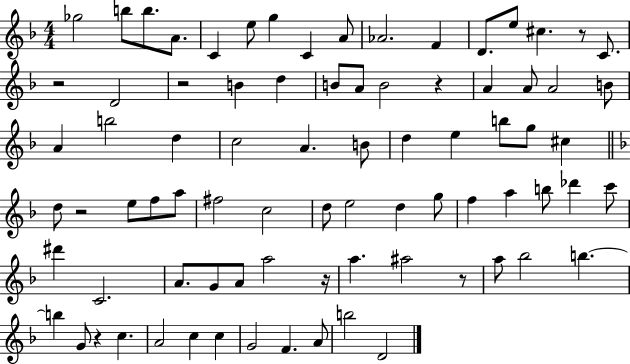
{
  \clef treble
  \numericTimeSignature
  \time 4/4
  \key f \major
  ges''2 b''8 b''8. a'8. | c'4 e''8 g''4 c'4 a'8 | aes'2. f'4 | d'8. e''8 cis''4. r8 c'8. | \break r2 d'2 | r2 b'4 d''4 | b'8 a'8 b'2 r4 | a'4 a'8 a'2 b'8 | \break a'4 b''2 d''4 | c''2 a'4. b'8 | d''4 e''4 b''8 g''8 cis''4 | \bar "||" \break \key d \minor d''8 r2 e''8 f''8 a''8 | fis''2 c''2 | d''8 e''2 d''4 g''8 | f''4 a''4 b''8 des'''4 c'''8 | \break dis'''4 c'2. | a'8. g'8 a'8 a''2 r16 | a''4. ais''2 r8 | a''8 bes''2 b''4.~ | \break b''4 g'8 r4 c''4. | a'2 c''4 c''4 | g'2 f'4. a'8 | b''2 d'2 | \break \bar "|."
}